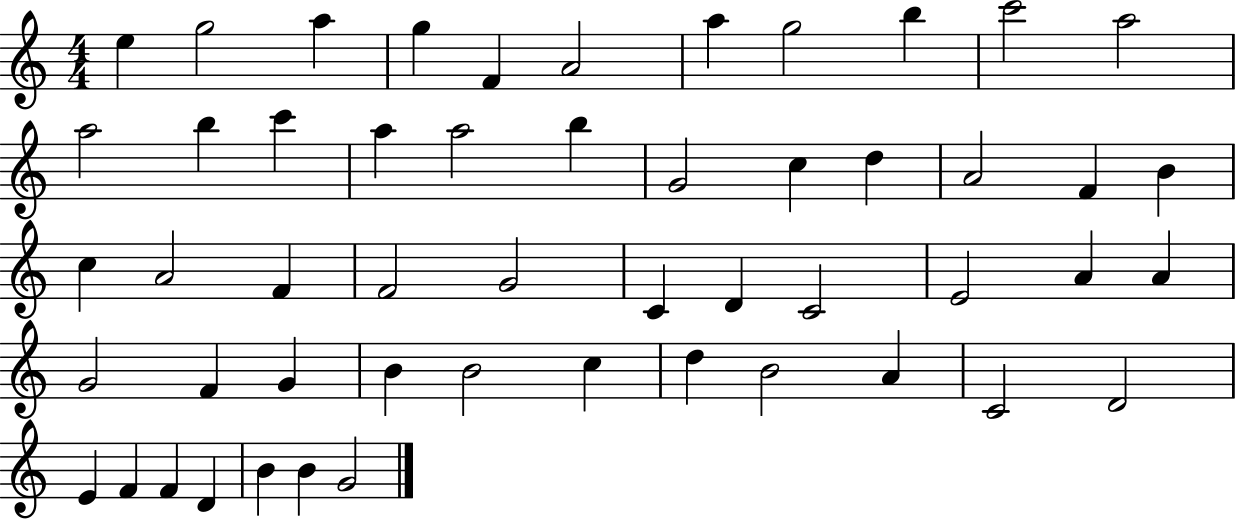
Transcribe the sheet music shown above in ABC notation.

X:1
T:
M:4/4
L:1/8
K:C
e2 g4 a2 | g2 F2 A4 | a2 g4 b2 | c'4 a4 |
a4 b2 c'2 | a2 a4 b2 | G4 c2 d2 | A4 F2 B2 |
c2 A4 F2 | F4 G4 | C2 D2 C4 | E4 A2 A2 |
G4 F2 G2 | B2 B4 c2 | d2 B4 A2 | C4 D4 |
E2 F2 F2 D2 | B2 B2 G4 |]